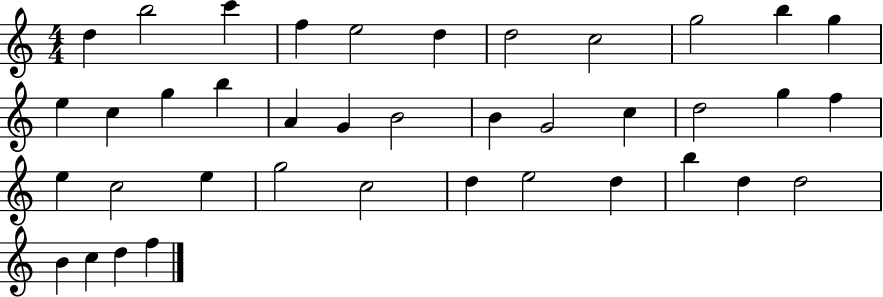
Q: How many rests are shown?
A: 0